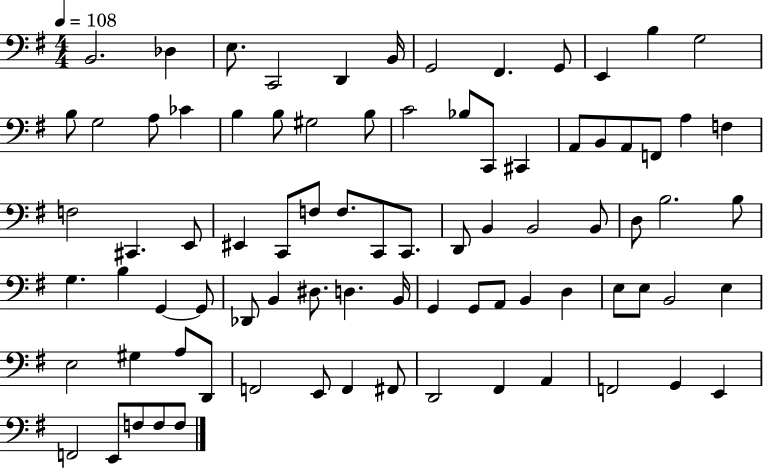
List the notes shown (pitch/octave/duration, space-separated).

B2/h. Db3/q E3/e. C2/h D2/q B2/s G2/h F#2/q. G2/e E2/q B3/q G3/h B3/e G3/h A3/e Cb4/q B3/q B3/e G#3/h B3/e C4/h Bb3/e C2/e C#2/q A2/e B2/e A2/e F2/e A3/q F3/q F3/h C#2/q. E2/e E#2/q C2/e F3/e F3/e. C2/e C2/e. D2/e B2/q B2/h B2/e D3/e B3/h. B3/e G3/q. B3/q G2/q G2/e Db2/e B2/q D#3/e. D3/q. B2/s G2/q G2/e A2/e B2/q D3/q E3/e E3/e B2/h E3/q E3/h G#3/q A3/e D2/e F2/h E2/e F2/q F#2/e D2/h F#2/q A2/q F2/h G2/q E2/q F2/h E2/e F3/e F3/e F3/e